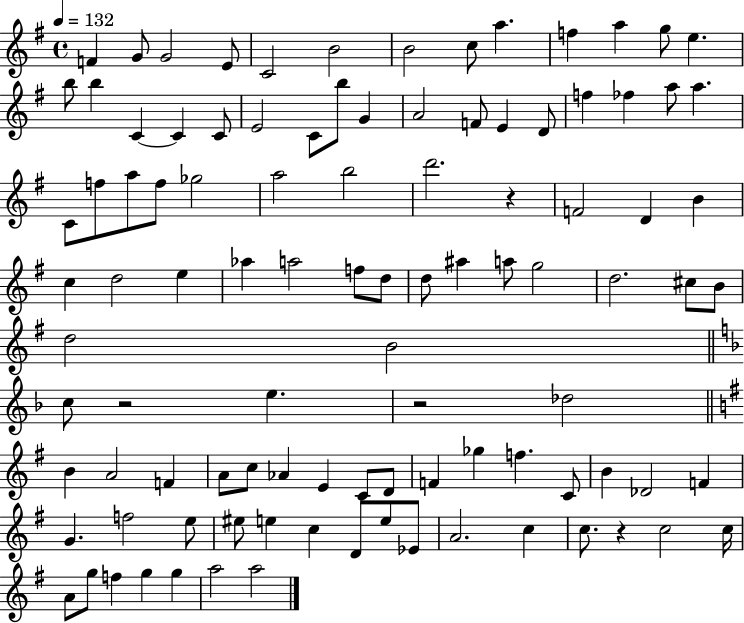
{
  \clef treble
  \time 4/4
  \defaultTimeSignature
  \key g \major
  \tempo 4 = 132
  f'4 g'8 g'2 e'8 | c'2 b'2 | b'2 c''8 a''4. | f''4 a''4 g''8 e''4. | \break b''8 b''4 c'4~ c'4 c'8 | e'2 c'8 b''8 g'4 | a'2 f'8 e'4 d'8 | f''4 fes''4 a''8 a''4. | \break c'8 f''8 a''8 f''8 ges''2 | a''2 b''2 | d'''2. r4 | f'2 d'4 b'4 | \break c''4 d''2 e''4 | aes''4 a''2 f''8 d''8 | d''8 ais''4 a''8 g''2 | d''2. cis''8 b'8 | \break d''2 b'2 | \bar "||" \break \key f \major c''8 r2 e''4. | r2 des''2 | \bar "||" \break \key g \major b'4 a'2 f'4 | a'8 c''8 aes'4 e'4 c'8 d'8 | f'4 ges''4 f''4. c'8 | b'4 des'2 f'4 | \break g'4. f''2 e''8 | eis''8 e''4 c''4 d'8 e''8 ees'8 | a'2. c''4 | c''8. r4 c''2 c''16 | \break a'8 g''8 f''4 g''4 g''4 | a''2 a''2 | \bar "|."
}